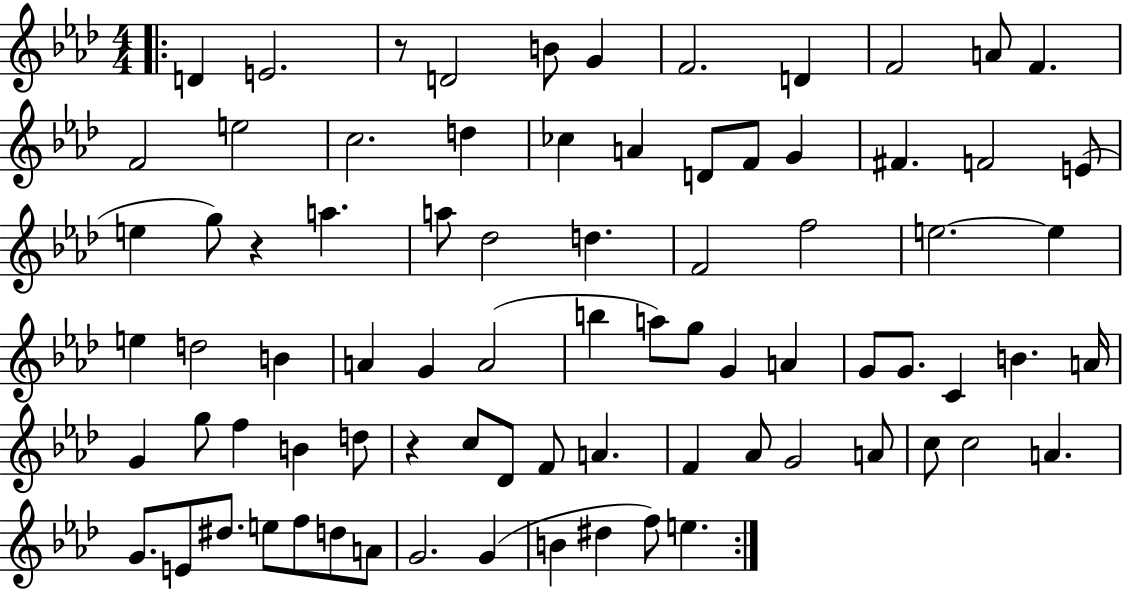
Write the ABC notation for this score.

X:1
T:
M:4/4
L:1/8
K:Ab
|: =D2 =E6 | z =D4 =B G2 | F6 =D2 | F4 =A F3 |
F4 =e4 | c6 =d2 | _c2 =A2 =D F G2 | ^F3 =F4 (=E |
=e2 g) z2 =a3 | =a d4 =d3 | F4 f4 | =e6- =e2 |
=e2 =d4 =B2 | =A2 G2 (=A4 | =b2 =a) g G2 =A2 | G G3/2 C2 =B3 =A/2 |
G2 g f2 =B2 =d | z2 c D F =A3 | F2 A G4 =A | c c4 =A3 |
G3/2 =E ^d3/2 =e f =d =A | G6 (G2 | =B2 ^d2 f) =e3 :|